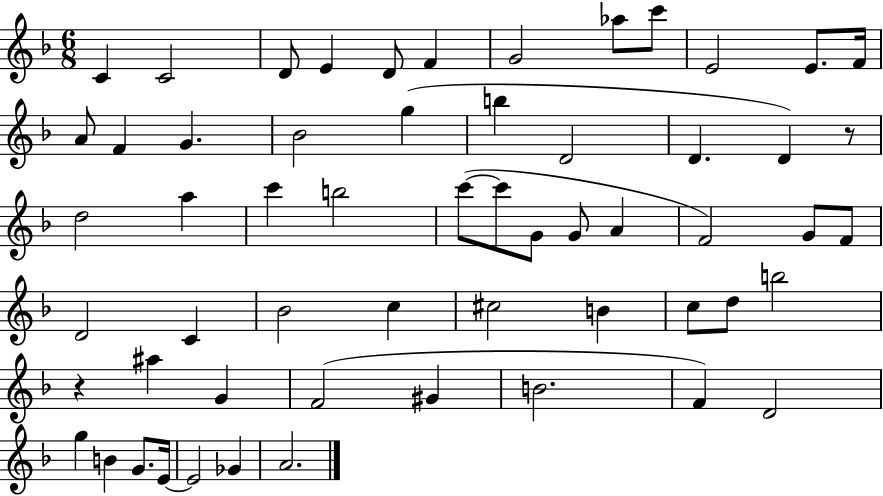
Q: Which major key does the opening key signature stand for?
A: F major